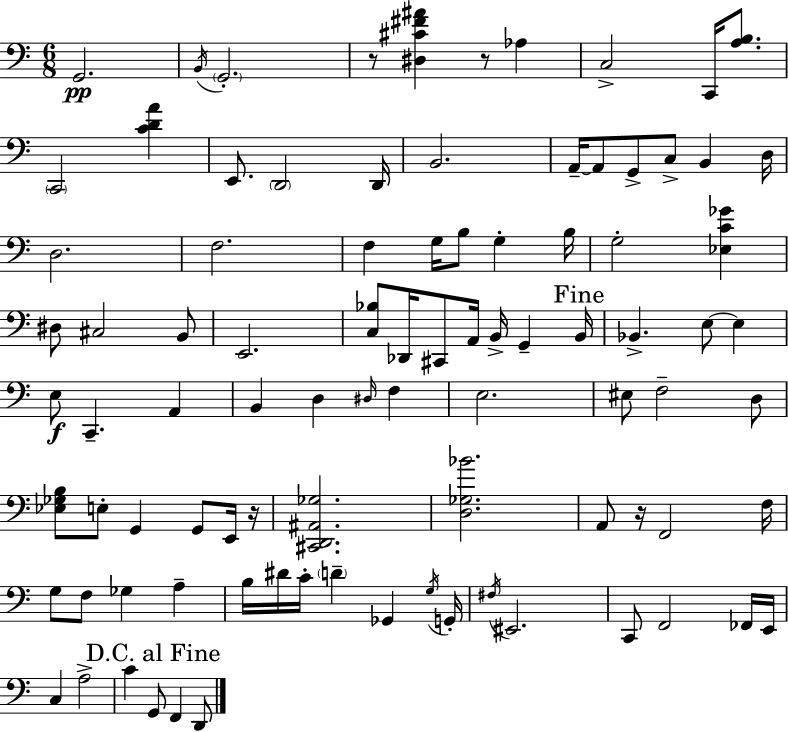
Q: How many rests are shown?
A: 4